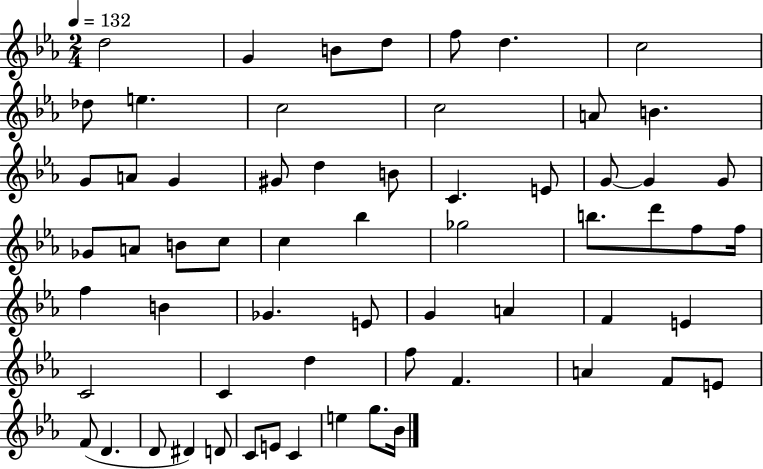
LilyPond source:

{
  \clef treble
  \numericTimeSignature
  \time 2/4
  \key ees \major
  \tempo 4 = 132
  d''2 | g'4 b'8 d''8 | f''8 d''4. | c''2 | \break des''8 e''4. | c''2 | c''2 | a'8 b'4. | \break g'8 a'8 g'4 | gis'8 d''4 b'8 | c'4. e'8 | g'8~ g'4 g'8 | \break ges'8 a'8 b'8 c''8 | c''4 bes''4 | ges''2 | b''8. d'''8 f''8 f''16 | \break f''4 b'4 | ges'4. e'8 | g'4 a'4 | f'4 e'4 | \break c'2 | c'4 d''4 | f''8 f'4. | a'4 f'8 e'8 | \break f'8( d'4. | d'8 dis'4) d'8 | c'8 e'8 c'4 | e''4 g''8. bes'16 | \break \bar "|."
}